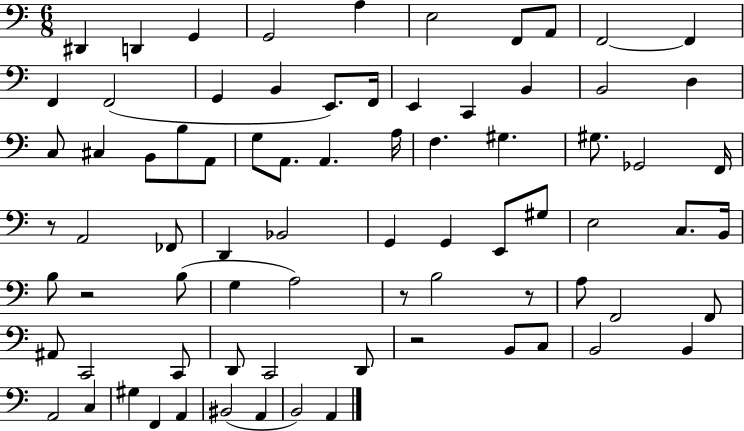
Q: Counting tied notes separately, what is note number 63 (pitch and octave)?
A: B2